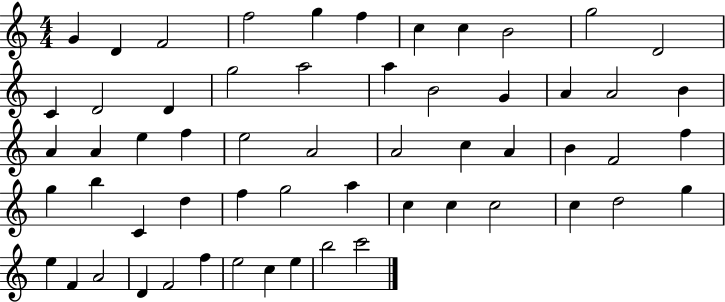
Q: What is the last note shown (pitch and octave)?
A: C6